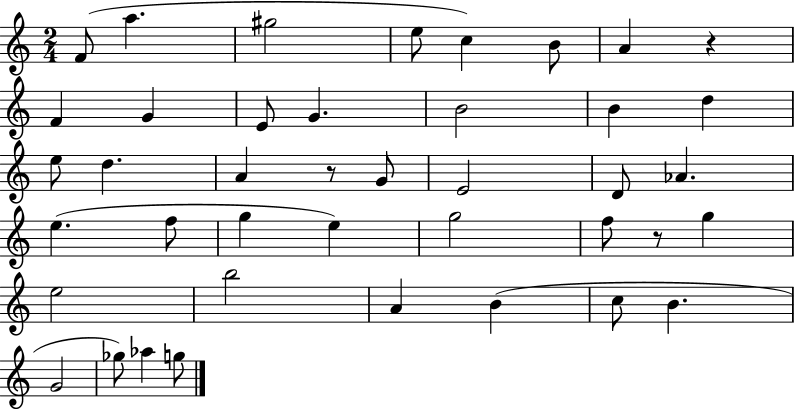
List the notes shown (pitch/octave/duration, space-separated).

F4/e A5/q. G#5/h E5/e C5/q B4/e A4/q R/q F4/q G4/q E4/e G4/q. B4/h B4/q D5/q E5/e D5/q. A4/q R/e G4/e E4/h D4/e Ab4/q. E5/q. F5/e G5/q E5/q G5/h F5/e R/e G5/q E5/h B5/h A4/q B4/q C5/e B4/q. G4/h Gb5/e Ab5/q G5/e